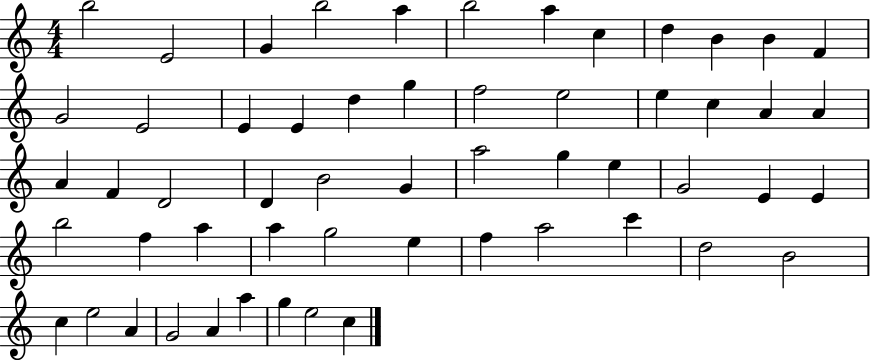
B5/h E4/h G4/q B5/h A5/q B5/h A5/q C5/q D5/q B4/q B4/q F4/q G4/h E4/h E4/q E4/q D5/q G5/q F5/h E5/h E5/q C5/q A4/q A4/q A4/q F4/q D4/h D4/q B4/h G4/q A5/h G5/q E5/q G4/h E4/q E4/q B5/h F5/q A5/q A5/q G5/h E5/q F5/q A5/h C6/q D5/h B4/h C5/q E5/h A4/q G4/h A4/q A5/q G5/q E5/h C5/q